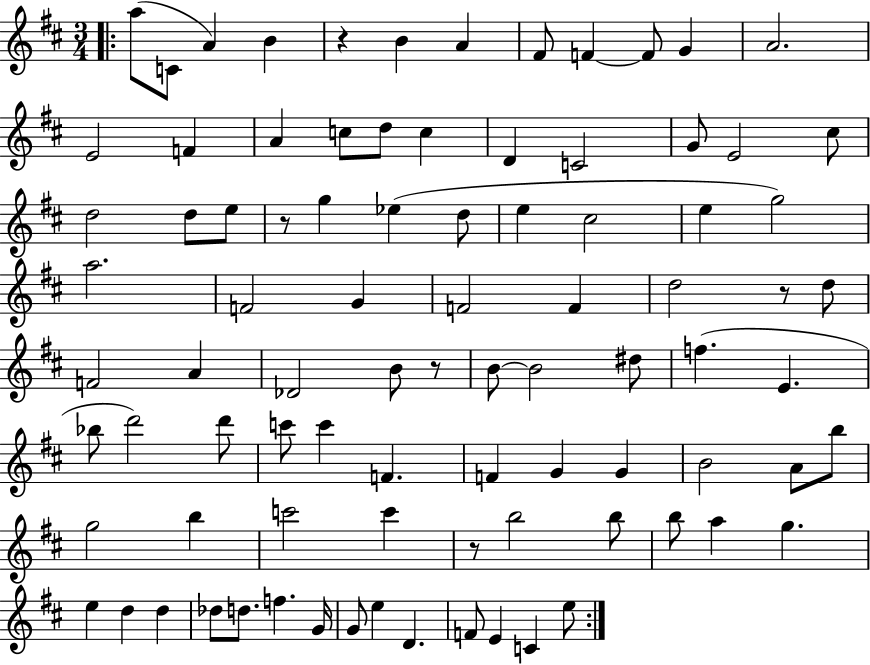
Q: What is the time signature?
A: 3/4